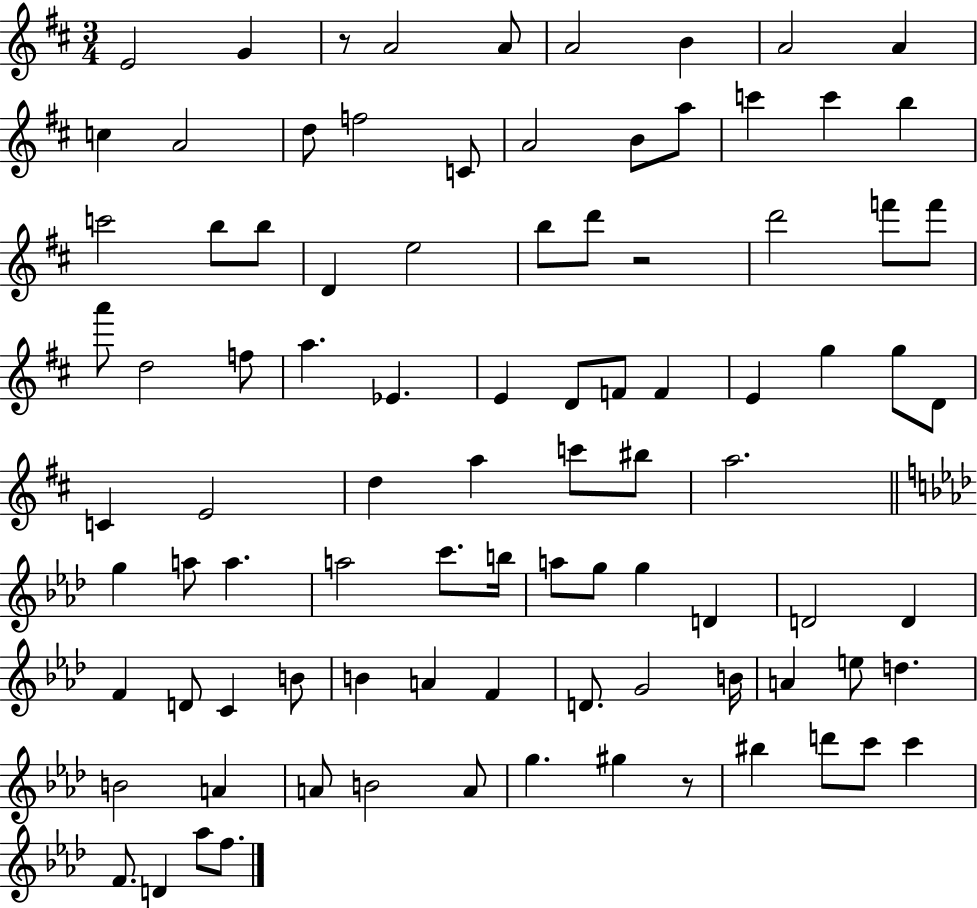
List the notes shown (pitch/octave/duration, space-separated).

E4/h G4/q R/e A4/h A4/e A4/h B4/q A4/h A4/q C5/q A4/h D5/e F5/h C4/e A4/h B4/e A5/e C6/q C6/q B5/q C6/h B5/e B5/e D4/q E5/h B5/e D6/e R/h D6/h F6/e F6/e A6/e D5/h F5/e A5/q. Eb4/q. E4/q D4/e F4/e F4/q E4/q G5/q G5/e D4/e C4/q E4/h D5/q A5/q C6/e B#5/e A5/h. G5/q A5/e A5/q. A5/h C6/e. B5/s A5/e G5/e G5/q D4/q D4/h D4/q F4/q D4/e C4/q B4/e B4/q A4/q F4/q D4/e. G4/h B4/s A4/q E5/e D5/q. B4/h A4/q A4/e B4/h A4/e G5/q. G#5/q R/e B#5/q D6/e C6/e C6/q F4/e. D4/q Ab5/e F5/e.